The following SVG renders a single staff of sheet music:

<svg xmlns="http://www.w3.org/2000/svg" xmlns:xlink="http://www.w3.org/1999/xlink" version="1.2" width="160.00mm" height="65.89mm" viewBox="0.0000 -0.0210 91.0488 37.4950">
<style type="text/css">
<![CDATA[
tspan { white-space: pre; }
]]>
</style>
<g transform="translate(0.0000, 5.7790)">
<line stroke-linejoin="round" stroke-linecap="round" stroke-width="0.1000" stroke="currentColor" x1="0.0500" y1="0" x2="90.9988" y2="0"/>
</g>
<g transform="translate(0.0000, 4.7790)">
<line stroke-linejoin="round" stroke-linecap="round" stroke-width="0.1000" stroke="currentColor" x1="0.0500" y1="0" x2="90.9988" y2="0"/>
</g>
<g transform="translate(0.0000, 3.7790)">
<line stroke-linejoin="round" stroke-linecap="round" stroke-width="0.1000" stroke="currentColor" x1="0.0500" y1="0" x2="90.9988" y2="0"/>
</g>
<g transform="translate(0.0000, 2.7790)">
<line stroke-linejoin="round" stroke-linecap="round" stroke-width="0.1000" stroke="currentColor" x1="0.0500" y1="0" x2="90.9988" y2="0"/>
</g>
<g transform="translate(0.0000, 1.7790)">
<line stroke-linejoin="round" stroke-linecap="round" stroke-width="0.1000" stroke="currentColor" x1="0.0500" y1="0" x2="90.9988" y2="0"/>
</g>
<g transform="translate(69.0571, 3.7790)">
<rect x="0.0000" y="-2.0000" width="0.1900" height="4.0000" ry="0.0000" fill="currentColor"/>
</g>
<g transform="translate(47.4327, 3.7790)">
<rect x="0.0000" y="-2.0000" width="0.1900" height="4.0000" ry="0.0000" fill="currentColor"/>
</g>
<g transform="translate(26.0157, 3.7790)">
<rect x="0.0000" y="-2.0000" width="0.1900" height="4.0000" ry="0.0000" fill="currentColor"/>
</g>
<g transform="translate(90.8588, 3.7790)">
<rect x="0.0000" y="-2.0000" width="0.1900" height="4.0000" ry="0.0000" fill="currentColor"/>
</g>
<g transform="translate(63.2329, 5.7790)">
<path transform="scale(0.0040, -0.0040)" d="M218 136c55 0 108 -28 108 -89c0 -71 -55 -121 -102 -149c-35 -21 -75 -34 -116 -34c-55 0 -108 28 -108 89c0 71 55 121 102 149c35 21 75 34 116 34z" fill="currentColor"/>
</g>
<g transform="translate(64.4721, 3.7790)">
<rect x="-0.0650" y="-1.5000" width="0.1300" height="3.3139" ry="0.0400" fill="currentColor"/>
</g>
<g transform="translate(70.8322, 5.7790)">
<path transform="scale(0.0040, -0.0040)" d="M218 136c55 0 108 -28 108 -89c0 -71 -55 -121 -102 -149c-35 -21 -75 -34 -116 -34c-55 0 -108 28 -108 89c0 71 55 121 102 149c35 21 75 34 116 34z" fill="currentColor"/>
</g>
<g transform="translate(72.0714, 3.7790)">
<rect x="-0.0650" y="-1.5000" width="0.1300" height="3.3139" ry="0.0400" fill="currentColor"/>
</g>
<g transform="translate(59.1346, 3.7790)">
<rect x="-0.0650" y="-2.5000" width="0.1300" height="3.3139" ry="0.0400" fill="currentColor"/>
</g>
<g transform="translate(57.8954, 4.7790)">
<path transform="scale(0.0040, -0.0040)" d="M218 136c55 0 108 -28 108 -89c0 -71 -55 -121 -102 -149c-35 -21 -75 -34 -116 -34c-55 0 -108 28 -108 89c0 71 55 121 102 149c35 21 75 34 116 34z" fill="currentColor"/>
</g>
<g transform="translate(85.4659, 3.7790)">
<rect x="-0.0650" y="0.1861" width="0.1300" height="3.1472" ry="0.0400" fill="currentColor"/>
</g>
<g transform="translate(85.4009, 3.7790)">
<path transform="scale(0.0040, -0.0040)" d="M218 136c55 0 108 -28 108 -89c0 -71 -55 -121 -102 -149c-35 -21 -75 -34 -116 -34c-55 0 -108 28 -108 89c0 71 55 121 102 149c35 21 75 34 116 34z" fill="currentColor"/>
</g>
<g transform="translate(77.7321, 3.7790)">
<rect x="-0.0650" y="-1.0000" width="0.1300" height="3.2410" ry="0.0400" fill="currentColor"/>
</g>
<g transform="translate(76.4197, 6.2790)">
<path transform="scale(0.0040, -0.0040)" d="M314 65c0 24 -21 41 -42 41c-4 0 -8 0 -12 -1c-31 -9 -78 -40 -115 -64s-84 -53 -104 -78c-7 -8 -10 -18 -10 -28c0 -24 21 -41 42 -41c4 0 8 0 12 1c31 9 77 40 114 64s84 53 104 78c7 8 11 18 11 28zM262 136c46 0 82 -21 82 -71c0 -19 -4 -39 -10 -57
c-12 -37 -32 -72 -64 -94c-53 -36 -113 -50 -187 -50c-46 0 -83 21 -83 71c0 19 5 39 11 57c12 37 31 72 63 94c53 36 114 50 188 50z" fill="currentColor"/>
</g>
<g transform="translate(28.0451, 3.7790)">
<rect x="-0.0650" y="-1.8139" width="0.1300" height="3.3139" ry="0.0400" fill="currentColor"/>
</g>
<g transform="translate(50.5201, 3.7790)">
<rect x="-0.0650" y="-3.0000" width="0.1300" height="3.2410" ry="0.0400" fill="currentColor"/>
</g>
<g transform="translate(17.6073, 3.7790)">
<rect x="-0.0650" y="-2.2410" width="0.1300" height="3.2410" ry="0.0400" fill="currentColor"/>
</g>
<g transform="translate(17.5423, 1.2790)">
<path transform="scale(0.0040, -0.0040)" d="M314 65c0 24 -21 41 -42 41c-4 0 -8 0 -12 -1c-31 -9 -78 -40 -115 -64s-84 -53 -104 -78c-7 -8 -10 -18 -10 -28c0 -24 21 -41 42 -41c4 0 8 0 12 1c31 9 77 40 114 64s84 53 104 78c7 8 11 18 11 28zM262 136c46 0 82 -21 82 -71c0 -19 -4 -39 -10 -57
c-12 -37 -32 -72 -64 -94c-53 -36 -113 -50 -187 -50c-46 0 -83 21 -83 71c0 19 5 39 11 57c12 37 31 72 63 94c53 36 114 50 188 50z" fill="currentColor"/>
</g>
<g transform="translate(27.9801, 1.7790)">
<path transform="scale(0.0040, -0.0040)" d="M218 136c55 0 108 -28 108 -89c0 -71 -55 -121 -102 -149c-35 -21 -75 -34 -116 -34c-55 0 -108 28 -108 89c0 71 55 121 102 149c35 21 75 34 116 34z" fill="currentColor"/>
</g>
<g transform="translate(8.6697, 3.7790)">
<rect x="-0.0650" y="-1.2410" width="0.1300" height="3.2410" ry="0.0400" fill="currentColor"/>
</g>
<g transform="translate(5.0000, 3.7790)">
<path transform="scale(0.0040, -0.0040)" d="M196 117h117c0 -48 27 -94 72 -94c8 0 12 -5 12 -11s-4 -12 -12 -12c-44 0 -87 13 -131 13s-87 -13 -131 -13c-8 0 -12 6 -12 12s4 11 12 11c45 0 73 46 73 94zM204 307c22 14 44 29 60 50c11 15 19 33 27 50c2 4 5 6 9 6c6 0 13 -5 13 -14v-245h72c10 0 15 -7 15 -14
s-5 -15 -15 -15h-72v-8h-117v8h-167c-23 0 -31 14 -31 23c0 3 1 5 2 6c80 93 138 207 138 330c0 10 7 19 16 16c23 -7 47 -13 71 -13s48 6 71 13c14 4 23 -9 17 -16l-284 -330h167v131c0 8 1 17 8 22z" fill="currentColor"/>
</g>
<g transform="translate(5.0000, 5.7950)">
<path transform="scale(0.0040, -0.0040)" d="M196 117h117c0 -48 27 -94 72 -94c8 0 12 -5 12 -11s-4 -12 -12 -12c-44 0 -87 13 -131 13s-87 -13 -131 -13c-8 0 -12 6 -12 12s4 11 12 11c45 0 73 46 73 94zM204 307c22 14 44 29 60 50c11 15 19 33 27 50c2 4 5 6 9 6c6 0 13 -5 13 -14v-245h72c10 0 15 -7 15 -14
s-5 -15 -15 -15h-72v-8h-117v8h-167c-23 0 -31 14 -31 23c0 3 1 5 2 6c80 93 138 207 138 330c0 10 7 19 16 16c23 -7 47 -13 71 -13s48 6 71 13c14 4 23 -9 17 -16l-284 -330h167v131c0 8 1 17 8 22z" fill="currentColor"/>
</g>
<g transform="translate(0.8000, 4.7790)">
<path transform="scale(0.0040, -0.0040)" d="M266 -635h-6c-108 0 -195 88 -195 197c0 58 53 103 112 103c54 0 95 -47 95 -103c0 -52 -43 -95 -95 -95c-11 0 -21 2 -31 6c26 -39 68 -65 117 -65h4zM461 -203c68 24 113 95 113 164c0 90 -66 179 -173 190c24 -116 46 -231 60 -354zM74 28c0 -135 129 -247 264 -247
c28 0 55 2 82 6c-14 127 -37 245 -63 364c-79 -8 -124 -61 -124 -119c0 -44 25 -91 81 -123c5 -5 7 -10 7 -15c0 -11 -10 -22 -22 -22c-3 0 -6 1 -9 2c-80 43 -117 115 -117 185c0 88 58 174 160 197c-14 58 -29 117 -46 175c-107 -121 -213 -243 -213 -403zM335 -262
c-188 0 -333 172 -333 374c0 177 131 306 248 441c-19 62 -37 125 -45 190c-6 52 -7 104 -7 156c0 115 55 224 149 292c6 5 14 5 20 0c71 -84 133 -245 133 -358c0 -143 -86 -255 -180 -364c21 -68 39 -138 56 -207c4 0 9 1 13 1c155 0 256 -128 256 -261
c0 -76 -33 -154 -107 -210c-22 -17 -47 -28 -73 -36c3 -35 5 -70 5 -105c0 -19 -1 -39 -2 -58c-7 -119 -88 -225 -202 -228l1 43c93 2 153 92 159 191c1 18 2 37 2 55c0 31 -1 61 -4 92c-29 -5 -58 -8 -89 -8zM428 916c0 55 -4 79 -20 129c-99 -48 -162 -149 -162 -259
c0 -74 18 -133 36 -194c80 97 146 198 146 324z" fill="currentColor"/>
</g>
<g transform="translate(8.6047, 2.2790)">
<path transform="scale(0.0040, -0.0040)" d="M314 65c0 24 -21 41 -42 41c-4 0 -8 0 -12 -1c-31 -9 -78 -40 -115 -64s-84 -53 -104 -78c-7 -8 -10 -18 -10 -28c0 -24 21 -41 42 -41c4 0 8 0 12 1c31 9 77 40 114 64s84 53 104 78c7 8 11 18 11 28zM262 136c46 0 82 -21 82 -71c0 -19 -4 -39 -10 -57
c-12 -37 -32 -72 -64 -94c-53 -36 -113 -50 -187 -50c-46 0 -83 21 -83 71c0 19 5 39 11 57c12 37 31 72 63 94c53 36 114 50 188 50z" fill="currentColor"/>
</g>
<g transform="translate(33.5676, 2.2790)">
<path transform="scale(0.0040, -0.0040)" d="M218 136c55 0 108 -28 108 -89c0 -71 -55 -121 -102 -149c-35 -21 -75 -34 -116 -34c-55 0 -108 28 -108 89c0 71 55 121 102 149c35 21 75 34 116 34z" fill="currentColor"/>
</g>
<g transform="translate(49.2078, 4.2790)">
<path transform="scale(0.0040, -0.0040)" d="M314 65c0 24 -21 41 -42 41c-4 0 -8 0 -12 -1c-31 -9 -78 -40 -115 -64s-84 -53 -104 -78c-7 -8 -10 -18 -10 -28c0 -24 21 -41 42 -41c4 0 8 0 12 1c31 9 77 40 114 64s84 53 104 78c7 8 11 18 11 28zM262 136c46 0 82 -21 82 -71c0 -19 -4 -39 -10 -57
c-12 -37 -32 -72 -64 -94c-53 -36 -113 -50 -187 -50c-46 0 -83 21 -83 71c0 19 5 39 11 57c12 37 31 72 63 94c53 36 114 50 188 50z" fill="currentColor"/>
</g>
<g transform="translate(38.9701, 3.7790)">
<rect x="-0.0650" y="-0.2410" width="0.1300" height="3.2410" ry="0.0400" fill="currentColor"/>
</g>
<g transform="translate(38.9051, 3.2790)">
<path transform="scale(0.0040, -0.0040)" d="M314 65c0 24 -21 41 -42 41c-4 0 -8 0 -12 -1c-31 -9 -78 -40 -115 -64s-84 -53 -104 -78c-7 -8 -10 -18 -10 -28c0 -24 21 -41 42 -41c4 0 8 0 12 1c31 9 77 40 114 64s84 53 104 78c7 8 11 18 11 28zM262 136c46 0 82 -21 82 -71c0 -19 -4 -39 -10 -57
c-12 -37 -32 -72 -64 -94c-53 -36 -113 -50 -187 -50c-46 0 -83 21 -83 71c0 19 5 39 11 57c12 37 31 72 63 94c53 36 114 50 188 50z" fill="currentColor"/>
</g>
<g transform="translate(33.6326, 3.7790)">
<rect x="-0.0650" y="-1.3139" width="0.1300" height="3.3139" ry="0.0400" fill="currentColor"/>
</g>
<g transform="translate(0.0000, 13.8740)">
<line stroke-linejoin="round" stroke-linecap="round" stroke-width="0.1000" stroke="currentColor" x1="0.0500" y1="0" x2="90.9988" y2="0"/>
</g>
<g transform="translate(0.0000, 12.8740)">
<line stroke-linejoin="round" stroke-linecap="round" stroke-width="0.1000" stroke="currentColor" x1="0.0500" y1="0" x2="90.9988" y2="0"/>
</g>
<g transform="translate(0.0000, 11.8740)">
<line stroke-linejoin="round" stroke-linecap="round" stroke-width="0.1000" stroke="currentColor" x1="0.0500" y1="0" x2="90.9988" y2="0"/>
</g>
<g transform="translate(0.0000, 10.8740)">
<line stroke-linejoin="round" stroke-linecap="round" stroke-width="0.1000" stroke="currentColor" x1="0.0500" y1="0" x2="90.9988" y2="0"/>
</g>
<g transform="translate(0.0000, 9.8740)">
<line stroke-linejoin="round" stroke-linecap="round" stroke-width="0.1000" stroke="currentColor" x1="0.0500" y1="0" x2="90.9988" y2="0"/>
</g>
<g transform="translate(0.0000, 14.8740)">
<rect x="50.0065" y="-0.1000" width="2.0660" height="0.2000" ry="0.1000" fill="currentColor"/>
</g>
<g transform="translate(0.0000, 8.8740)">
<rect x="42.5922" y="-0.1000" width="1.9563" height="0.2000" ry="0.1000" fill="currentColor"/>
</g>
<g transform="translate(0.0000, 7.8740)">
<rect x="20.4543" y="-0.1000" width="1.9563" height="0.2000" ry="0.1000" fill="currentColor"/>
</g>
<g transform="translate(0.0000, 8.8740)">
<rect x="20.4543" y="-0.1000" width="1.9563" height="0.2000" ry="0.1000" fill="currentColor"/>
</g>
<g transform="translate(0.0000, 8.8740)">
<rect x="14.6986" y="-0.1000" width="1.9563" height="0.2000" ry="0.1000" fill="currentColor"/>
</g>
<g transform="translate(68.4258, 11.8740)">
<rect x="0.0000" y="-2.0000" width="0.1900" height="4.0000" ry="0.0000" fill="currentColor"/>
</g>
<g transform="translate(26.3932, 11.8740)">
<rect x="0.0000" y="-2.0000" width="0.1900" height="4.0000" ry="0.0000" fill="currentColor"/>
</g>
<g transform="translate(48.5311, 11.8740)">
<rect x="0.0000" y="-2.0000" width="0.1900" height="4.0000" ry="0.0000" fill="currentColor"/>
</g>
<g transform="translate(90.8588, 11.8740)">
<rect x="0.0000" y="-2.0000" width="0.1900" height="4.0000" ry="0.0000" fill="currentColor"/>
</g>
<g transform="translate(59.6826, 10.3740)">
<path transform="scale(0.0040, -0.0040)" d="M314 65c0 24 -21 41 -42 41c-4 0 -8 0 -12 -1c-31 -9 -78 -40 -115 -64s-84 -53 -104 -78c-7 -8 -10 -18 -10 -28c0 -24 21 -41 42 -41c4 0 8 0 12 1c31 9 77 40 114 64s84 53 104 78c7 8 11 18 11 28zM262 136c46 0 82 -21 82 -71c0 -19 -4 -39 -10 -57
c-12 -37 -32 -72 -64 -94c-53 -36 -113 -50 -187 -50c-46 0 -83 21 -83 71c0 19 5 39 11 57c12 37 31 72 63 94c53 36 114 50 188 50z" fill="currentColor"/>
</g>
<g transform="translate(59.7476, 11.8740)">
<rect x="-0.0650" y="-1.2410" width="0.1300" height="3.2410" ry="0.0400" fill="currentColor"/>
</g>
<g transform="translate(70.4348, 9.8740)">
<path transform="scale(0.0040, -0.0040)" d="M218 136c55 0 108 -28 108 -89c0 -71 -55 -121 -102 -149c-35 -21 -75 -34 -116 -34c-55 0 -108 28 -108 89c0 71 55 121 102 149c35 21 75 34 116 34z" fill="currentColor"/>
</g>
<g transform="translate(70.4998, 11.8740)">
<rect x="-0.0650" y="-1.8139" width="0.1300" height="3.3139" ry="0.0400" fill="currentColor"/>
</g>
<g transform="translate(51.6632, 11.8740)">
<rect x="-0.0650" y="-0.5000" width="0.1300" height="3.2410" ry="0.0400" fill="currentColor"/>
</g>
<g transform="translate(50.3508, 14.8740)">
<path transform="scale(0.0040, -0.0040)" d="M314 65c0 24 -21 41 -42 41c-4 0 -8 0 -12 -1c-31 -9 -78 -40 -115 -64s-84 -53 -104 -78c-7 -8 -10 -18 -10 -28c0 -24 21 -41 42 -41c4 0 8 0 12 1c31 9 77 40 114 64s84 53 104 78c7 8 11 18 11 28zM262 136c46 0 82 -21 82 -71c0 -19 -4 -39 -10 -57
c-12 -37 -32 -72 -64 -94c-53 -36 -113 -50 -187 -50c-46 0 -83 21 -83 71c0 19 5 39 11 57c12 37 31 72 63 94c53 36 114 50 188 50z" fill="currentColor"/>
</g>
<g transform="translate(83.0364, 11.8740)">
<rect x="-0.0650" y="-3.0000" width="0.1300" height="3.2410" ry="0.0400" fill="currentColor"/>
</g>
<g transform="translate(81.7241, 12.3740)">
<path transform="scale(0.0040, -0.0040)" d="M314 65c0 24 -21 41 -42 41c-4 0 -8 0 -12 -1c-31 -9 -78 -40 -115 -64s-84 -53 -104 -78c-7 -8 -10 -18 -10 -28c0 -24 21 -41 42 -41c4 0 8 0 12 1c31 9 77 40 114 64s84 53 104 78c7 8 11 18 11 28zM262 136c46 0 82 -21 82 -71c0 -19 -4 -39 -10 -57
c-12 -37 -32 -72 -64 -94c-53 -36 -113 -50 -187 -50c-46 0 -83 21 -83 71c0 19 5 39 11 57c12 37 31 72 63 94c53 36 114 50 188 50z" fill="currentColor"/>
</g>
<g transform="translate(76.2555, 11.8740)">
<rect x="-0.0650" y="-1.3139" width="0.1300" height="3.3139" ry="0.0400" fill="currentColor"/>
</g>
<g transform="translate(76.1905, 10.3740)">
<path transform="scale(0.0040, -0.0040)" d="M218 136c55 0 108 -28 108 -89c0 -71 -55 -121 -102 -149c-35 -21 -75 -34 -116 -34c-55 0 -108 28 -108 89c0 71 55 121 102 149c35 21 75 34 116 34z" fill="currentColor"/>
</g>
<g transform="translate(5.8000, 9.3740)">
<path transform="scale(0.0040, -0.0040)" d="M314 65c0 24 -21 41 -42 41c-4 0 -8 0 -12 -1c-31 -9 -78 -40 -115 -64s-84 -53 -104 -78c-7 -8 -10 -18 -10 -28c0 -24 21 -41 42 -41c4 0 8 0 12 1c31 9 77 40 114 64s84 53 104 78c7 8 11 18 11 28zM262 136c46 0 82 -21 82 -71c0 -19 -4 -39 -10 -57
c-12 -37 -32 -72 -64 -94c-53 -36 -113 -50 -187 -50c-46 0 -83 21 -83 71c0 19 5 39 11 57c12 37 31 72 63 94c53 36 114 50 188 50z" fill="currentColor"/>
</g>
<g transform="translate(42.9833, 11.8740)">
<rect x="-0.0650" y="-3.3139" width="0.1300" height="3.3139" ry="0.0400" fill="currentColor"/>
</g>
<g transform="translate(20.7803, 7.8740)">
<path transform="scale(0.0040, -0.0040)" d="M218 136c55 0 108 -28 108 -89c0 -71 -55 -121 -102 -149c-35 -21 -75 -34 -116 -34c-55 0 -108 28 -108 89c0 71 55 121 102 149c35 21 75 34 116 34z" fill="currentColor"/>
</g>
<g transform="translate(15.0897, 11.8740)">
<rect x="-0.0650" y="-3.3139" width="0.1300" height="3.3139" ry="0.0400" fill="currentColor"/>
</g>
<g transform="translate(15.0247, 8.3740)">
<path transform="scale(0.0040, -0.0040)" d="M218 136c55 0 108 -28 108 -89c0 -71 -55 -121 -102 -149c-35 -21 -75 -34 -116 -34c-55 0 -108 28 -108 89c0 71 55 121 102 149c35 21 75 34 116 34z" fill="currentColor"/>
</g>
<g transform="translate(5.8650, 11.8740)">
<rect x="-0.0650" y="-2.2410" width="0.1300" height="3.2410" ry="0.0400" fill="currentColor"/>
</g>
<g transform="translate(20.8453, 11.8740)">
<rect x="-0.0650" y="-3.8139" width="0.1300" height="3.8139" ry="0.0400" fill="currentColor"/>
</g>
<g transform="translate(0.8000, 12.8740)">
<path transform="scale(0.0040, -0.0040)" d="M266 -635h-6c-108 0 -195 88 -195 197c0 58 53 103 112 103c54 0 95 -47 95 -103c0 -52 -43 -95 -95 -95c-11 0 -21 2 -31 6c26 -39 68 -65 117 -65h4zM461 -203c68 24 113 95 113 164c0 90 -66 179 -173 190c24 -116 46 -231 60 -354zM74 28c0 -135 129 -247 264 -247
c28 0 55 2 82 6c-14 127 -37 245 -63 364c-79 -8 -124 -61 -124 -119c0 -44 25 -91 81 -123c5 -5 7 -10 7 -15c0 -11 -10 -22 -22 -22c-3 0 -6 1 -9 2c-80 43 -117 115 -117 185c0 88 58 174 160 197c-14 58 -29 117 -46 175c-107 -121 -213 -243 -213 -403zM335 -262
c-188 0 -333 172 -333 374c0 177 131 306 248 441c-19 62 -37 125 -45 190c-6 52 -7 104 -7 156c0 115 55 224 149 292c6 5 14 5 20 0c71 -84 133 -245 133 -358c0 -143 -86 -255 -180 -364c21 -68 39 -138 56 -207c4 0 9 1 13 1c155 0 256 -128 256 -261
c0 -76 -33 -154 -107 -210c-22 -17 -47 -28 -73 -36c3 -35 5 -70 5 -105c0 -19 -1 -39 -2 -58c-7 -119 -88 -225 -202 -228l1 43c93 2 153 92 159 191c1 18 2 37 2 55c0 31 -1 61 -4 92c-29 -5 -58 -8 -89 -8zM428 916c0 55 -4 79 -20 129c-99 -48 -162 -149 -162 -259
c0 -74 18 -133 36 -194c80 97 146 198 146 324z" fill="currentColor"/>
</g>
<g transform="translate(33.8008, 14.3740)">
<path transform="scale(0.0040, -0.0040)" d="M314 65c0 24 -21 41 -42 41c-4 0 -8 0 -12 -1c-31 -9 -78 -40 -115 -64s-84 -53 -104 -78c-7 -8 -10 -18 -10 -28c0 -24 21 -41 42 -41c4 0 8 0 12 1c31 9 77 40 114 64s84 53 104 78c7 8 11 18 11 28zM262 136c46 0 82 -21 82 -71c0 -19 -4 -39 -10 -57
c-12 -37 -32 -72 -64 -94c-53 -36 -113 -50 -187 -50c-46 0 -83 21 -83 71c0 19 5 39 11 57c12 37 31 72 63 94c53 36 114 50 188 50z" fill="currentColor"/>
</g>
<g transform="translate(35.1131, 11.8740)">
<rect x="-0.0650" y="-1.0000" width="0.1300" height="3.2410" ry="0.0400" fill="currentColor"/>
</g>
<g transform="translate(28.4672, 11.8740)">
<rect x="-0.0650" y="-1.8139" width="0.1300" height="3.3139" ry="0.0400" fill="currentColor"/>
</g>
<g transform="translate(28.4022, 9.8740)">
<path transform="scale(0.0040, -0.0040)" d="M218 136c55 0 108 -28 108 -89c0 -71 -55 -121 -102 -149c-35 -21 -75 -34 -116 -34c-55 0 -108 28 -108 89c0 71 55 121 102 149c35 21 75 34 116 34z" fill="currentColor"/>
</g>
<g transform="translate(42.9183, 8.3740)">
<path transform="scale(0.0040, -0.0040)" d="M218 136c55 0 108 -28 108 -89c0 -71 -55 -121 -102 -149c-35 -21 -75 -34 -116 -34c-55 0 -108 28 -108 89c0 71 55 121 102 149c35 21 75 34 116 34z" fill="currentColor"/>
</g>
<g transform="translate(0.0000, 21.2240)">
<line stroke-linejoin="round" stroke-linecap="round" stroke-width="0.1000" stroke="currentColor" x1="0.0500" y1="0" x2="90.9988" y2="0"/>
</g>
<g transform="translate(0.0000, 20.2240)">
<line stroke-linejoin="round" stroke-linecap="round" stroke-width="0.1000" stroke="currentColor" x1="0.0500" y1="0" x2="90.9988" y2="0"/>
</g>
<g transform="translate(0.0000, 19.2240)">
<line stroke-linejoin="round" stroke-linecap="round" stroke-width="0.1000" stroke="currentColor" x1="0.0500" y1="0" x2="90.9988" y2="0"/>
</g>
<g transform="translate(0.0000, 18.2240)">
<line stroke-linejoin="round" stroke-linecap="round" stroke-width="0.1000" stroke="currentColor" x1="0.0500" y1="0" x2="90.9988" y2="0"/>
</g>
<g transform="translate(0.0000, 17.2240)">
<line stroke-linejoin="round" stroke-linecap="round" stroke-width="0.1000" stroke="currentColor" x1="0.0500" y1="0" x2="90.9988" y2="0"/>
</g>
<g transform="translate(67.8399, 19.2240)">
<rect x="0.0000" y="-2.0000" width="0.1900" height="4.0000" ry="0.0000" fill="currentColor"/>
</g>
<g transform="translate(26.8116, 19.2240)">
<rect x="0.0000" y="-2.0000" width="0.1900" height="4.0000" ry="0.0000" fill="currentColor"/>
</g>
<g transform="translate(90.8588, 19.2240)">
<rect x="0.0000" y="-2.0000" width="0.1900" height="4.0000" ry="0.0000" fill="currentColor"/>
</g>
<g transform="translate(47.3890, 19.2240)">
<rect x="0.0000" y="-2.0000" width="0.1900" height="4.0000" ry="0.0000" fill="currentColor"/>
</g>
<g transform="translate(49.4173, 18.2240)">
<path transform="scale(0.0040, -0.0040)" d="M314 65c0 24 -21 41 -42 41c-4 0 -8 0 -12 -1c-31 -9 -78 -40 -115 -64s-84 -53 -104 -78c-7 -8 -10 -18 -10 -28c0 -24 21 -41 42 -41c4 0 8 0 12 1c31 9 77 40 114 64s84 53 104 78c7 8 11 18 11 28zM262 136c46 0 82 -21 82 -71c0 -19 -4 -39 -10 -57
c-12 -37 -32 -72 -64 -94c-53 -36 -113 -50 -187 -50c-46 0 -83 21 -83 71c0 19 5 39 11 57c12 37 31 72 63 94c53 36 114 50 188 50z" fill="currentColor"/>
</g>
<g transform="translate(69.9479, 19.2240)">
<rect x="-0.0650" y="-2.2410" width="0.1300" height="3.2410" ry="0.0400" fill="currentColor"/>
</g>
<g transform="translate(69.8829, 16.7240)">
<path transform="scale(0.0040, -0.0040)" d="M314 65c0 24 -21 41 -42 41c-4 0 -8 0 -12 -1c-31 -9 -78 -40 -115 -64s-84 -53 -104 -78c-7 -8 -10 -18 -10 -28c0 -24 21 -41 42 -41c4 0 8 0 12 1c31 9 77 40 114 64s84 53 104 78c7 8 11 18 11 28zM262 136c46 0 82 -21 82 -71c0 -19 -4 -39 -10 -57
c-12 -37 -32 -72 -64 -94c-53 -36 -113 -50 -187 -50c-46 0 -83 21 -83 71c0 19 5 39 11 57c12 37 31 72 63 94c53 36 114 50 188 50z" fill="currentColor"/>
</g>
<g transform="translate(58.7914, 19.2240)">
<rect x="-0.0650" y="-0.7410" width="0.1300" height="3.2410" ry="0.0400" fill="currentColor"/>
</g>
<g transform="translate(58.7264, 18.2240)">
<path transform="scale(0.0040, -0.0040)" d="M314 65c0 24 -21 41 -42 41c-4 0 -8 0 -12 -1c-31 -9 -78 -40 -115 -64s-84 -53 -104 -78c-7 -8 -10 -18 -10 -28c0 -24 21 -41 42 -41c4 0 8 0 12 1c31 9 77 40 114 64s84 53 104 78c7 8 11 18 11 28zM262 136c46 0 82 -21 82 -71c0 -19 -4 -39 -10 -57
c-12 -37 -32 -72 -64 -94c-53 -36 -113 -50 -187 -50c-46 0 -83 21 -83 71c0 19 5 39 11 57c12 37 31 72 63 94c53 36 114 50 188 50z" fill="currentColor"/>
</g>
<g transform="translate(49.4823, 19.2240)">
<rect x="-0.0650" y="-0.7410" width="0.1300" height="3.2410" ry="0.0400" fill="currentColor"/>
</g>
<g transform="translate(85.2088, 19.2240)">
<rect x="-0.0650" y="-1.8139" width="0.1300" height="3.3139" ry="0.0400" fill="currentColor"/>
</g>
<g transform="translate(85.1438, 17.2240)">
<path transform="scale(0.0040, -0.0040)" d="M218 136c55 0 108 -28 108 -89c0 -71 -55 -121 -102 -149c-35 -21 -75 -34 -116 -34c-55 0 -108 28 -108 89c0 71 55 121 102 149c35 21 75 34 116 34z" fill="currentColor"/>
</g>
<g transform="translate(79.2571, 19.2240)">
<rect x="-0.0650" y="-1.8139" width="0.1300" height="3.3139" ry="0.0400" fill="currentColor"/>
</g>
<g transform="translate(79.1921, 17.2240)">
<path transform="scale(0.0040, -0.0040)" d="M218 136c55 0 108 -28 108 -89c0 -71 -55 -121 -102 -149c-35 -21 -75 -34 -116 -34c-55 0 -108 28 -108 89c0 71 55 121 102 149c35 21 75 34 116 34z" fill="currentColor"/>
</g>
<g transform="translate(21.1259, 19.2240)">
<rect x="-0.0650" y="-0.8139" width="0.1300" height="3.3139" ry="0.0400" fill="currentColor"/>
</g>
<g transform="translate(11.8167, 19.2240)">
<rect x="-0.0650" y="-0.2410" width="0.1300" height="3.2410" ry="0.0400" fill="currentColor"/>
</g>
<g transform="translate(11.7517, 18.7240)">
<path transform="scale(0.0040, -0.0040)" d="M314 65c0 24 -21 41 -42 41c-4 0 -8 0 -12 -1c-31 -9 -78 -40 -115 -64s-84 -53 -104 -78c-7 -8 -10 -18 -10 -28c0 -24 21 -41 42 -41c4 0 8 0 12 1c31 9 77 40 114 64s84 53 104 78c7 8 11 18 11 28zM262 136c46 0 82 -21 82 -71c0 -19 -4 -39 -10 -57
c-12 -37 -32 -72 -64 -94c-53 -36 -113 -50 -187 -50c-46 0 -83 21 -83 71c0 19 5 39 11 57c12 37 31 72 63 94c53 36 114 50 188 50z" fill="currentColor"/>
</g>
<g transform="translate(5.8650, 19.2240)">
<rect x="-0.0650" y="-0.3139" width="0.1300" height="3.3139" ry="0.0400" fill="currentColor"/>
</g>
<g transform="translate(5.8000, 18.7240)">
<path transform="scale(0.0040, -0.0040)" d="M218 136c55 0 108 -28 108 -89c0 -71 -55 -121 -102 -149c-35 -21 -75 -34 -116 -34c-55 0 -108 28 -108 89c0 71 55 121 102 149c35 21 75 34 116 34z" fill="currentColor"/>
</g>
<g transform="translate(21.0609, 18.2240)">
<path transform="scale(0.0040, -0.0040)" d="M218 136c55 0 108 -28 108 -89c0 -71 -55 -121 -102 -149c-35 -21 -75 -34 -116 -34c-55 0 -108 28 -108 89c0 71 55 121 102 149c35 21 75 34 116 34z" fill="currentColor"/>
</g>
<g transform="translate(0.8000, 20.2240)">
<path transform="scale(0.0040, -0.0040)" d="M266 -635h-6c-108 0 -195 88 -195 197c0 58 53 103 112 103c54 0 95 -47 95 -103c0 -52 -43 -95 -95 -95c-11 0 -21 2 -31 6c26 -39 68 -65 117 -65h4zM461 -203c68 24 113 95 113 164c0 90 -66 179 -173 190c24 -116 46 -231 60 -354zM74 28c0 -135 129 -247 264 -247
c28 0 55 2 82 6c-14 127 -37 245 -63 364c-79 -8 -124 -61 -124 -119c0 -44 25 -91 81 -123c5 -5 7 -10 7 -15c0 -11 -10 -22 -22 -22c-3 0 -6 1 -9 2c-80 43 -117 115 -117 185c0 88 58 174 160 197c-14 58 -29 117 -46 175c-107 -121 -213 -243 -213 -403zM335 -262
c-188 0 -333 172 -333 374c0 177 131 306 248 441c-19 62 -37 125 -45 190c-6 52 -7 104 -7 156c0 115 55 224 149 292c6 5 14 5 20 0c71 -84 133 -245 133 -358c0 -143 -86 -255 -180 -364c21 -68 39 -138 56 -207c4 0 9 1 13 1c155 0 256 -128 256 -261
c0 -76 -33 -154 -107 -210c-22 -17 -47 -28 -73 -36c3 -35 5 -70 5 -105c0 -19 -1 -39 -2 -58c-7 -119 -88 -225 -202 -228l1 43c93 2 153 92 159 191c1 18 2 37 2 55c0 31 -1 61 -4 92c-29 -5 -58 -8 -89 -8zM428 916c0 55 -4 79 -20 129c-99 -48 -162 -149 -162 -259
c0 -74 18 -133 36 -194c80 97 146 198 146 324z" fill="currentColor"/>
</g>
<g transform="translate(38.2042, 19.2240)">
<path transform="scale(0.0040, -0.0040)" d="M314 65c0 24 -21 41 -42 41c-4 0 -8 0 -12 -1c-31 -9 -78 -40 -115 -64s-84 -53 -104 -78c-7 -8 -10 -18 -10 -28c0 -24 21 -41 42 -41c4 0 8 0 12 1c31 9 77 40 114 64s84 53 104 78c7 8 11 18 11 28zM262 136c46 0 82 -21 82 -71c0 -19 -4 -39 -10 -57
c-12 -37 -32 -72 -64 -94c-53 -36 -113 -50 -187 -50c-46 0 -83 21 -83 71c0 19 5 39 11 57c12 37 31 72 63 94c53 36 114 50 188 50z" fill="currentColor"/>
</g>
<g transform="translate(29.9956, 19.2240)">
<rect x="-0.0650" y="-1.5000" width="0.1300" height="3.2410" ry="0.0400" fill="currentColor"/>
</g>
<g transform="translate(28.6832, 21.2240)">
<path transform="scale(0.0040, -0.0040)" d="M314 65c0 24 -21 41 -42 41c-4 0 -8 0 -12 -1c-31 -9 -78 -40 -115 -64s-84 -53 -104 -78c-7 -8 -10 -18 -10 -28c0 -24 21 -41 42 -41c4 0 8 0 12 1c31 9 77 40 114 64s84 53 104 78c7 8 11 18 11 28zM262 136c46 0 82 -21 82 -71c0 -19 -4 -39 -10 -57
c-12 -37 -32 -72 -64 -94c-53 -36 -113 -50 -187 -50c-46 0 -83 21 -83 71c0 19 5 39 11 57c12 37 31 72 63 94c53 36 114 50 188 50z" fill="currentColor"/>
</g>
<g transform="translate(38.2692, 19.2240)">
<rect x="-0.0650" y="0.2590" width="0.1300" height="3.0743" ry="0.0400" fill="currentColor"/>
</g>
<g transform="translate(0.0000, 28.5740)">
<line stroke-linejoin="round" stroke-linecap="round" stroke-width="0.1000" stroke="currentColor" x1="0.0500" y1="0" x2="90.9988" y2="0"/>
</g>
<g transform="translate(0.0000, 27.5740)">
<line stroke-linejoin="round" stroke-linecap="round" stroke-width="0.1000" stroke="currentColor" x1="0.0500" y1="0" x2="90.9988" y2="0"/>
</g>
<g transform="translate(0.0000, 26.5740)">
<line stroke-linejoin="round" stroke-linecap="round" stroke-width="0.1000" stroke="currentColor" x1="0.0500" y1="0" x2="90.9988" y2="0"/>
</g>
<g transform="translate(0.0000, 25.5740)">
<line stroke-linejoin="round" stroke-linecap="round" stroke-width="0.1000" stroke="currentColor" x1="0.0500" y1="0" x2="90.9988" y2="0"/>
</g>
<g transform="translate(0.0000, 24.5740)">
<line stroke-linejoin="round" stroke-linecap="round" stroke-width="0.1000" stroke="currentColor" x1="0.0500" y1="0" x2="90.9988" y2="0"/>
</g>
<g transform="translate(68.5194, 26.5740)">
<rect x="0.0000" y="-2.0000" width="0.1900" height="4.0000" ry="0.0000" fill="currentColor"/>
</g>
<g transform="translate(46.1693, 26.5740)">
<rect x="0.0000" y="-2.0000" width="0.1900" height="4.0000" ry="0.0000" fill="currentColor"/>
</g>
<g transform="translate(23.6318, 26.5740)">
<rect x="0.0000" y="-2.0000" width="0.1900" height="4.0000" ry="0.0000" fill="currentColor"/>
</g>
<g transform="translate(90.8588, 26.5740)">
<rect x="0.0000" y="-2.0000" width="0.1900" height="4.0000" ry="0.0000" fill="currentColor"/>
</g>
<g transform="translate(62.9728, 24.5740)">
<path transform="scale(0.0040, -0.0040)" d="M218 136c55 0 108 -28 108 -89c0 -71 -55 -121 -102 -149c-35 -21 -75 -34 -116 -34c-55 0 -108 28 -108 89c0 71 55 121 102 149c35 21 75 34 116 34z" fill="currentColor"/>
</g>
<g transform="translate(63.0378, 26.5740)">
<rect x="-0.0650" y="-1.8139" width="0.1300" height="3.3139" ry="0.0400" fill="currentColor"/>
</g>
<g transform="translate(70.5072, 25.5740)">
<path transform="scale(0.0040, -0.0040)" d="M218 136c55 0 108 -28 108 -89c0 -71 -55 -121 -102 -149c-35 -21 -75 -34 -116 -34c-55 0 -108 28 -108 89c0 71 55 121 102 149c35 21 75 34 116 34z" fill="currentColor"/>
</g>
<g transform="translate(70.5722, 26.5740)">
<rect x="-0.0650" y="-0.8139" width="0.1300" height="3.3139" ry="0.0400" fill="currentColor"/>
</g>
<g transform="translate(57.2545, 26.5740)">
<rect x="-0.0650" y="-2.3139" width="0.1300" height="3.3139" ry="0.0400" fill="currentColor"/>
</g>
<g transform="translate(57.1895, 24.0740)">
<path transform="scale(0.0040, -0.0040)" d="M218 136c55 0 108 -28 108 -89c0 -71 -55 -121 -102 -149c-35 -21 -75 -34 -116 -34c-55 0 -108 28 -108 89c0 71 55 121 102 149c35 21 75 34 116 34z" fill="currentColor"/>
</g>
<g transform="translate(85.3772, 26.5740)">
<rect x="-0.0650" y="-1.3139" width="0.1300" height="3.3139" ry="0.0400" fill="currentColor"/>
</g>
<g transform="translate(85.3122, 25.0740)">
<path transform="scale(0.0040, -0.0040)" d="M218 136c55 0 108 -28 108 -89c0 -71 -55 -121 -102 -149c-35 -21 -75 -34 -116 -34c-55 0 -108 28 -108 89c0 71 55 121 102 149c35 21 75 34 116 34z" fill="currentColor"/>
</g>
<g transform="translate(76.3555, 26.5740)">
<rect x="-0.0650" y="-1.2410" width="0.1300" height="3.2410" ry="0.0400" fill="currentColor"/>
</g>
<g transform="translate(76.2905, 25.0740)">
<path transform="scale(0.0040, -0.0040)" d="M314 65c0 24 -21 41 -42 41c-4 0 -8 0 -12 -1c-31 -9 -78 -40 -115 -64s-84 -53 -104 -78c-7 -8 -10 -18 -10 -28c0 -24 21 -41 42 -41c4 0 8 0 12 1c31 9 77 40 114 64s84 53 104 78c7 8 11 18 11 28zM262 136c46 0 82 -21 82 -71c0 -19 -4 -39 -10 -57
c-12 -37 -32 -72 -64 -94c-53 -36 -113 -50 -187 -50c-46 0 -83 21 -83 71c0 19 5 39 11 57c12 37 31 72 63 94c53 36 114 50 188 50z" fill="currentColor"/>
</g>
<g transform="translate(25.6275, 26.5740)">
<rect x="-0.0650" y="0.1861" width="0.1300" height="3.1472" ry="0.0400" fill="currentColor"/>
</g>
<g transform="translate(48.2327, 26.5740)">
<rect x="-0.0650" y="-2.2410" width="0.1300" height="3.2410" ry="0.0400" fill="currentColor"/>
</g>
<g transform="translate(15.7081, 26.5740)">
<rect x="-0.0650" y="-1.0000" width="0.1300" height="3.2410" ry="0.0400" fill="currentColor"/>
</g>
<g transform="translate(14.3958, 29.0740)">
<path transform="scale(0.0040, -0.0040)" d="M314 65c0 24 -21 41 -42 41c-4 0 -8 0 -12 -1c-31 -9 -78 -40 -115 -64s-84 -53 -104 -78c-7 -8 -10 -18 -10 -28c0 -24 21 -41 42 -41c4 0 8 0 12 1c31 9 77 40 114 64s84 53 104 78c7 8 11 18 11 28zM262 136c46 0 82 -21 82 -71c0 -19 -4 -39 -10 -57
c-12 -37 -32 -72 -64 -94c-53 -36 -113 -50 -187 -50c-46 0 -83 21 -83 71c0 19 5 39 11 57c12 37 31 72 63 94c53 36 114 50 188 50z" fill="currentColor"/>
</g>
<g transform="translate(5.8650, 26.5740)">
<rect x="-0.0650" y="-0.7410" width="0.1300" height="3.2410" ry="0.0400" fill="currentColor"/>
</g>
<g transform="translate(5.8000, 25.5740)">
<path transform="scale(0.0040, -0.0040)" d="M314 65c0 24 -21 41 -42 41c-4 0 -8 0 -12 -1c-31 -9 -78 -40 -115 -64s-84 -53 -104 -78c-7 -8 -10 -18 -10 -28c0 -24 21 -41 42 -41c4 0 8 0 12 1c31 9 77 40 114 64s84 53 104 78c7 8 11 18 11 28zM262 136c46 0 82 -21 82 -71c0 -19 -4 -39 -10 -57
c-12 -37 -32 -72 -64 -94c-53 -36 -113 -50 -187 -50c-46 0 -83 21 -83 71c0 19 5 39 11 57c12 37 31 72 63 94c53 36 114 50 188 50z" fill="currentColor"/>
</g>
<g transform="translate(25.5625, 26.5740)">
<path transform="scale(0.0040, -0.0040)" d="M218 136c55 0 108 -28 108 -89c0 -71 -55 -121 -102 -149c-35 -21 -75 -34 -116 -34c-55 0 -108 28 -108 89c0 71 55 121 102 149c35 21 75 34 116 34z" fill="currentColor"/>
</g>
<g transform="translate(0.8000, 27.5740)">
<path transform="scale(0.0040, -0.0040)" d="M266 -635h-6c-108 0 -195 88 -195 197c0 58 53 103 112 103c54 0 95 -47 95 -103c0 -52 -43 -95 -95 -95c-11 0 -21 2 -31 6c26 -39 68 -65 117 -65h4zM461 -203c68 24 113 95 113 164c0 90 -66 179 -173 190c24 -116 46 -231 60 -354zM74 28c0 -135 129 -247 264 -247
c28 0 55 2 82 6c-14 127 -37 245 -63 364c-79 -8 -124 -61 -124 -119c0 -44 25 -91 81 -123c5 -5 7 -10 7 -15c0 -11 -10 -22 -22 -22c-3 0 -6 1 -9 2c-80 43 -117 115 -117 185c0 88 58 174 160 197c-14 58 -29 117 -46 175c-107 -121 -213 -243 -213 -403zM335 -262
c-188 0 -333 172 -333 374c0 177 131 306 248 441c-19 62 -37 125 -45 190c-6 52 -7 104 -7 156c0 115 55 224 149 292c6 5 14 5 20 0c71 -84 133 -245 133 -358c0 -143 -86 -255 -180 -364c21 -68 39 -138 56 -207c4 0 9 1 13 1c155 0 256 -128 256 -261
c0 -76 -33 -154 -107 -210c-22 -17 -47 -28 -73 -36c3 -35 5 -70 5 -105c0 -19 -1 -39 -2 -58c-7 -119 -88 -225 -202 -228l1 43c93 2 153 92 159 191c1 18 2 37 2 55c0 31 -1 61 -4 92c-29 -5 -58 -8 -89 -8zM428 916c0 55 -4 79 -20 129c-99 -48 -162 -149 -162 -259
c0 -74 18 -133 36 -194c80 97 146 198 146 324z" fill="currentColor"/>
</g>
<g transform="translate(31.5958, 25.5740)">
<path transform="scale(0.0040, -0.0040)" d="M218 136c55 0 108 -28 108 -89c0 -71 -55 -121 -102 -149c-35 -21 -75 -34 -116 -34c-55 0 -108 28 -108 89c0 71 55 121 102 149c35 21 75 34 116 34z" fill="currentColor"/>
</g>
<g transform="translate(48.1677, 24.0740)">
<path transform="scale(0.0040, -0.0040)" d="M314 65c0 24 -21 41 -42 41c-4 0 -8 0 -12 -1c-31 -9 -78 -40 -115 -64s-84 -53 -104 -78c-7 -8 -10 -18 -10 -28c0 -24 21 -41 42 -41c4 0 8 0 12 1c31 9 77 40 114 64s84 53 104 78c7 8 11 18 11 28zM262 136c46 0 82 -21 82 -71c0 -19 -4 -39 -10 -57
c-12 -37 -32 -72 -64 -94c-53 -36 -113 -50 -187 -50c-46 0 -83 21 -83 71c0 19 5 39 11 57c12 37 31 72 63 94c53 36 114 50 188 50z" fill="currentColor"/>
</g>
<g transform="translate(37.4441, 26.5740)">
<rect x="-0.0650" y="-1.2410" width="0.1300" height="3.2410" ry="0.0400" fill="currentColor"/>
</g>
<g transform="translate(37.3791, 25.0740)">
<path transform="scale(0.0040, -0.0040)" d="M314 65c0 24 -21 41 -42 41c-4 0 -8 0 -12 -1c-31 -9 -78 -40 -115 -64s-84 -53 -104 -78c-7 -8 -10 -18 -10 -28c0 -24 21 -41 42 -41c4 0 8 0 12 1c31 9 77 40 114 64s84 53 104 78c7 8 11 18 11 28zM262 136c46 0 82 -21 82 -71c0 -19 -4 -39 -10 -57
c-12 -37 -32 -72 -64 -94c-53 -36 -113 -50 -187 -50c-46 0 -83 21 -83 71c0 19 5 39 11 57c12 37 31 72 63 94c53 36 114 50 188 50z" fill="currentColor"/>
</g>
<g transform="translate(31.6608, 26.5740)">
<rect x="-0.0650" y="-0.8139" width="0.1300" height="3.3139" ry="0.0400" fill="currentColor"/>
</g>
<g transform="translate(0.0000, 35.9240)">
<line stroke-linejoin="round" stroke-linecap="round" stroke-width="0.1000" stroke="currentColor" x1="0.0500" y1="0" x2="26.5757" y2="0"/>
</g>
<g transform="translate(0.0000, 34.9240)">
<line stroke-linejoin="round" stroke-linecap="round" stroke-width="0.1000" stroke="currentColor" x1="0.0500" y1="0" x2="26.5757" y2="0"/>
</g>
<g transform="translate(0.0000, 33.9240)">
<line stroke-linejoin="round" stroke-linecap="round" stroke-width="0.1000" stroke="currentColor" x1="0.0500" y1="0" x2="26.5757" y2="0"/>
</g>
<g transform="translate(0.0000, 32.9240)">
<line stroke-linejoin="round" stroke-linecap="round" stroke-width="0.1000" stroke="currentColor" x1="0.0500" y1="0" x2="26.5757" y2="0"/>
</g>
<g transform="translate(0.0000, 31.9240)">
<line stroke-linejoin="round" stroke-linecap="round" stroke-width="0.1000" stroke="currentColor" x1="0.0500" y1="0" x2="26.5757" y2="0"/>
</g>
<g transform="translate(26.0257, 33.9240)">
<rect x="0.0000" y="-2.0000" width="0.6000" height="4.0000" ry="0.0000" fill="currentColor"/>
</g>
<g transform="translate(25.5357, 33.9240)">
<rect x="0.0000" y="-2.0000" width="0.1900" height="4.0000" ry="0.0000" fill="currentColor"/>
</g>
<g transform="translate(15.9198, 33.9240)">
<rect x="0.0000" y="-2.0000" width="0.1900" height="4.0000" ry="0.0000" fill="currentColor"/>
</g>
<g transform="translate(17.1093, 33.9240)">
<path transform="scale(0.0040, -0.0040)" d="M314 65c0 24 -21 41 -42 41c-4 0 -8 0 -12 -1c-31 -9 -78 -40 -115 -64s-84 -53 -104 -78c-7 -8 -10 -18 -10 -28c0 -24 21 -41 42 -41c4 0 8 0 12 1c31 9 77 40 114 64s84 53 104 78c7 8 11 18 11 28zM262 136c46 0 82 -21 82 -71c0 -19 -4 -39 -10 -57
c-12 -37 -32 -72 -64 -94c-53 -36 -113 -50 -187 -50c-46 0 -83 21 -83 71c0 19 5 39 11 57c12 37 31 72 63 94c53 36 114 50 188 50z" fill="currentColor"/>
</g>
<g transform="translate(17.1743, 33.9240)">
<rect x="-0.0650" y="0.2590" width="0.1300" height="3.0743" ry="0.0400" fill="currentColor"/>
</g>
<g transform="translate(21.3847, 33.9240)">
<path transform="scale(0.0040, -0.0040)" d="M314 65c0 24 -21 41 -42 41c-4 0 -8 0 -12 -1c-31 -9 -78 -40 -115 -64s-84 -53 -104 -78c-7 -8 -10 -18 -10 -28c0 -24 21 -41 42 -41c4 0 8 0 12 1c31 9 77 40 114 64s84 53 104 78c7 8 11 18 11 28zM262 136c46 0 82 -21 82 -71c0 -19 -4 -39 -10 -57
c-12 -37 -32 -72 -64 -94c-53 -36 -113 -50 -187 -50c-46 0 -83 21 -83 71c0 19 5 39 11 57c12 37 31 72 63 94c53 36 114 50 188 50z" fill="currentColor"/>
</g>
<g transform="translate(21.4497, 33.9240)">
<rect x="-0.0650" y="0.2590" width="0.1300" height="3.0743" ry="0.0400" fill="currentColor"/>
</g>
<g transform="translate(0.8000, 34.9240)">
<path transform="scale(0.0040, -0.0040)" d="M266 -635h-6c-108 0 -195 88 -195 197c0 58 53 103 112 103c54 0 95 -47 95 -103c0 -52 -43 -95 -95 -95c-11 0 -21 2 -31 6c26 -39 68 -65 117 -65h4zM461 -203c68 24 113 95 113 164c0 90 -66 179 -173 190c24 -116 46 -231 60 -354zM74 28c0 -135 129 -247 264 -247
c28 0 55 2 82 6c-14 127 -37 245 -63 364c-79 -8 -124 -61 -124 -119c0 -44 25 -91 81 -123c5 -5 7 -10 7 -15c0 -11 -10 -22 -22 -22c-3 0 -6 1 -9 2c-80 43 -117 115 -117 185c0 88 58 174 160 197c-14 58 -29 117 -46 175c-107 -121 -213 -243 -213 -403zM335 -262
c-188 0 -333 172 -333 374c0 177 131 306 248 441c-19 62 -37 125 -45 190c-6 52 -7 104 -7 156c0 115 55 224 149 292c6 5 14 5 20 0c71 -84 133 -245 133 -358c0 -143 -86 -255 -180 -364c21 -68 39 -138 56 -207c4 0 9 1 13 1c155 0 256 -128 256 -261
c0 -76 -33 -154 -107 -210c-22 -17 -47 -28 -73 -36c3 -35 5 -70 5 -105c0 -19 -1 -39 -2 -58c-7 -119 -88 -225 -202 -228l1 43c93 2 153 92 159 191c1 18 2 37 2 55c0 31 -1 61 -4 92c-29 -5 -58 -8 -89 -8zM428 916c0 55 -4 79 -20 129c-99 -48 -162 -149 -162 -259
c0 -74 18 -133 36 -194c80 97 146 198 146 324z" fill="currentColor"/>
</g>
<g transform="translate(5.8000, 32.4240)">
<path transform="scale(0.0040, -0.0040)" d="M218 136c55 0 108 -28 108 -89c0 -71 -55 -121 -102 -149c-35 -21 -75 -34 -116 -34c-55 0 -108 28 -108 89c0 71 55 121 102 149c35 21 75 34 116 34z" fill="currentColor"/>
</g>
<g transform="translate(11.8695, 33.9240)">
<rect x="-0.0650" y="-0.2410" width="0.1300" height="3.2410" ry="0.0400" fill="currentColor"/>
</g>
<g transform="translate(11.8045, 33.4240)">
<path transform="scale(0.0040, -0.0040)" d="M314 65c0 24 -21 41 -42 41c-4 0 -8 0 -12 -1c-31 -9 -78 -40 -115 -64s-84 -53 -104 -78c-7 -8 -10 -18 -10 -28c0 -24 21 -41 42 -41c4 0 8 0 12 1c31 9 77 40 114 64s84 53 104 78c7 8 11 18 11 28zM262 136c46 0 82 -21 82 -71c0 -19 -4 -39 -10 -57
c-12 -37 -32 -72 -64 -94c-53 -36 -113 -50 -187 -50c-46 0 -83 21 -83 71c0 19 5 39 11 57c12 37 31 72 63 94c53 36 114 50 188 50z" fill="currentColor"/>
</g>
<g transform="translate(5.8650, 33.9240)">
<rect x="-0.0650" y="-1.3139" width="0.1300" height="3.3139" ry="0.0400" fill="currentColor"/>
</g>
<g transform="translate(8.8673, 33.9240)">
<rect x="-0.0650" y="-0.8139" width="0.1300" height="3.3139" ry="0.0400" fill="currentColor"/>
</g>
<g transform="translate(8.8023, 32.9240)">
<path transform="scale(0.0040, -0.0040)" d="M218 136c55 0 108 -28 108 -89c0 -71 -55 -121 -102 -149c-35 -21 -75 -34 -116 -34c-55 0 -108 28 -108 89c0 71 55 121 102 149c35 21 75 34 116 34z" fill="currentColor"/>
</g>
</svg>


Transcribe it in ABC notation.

X:1
T:
M:4/4
L:1/8
K:C
e4 g4 | f2 e2 c4 | A4 G2 E2 | E2 D4 B2 |
g4 b2 c'2 | f2 D4 b2 | C4 e4 | f2 e2 A4 |
c2 c4 d2 | E4 B4 | d4 d4 | g4 f2 f2 |
d4 D4 | B2 d2 e4 | g4 g2 f2 | d2 e4 e2 |
e2 d2 c4 | B4 B4 |]